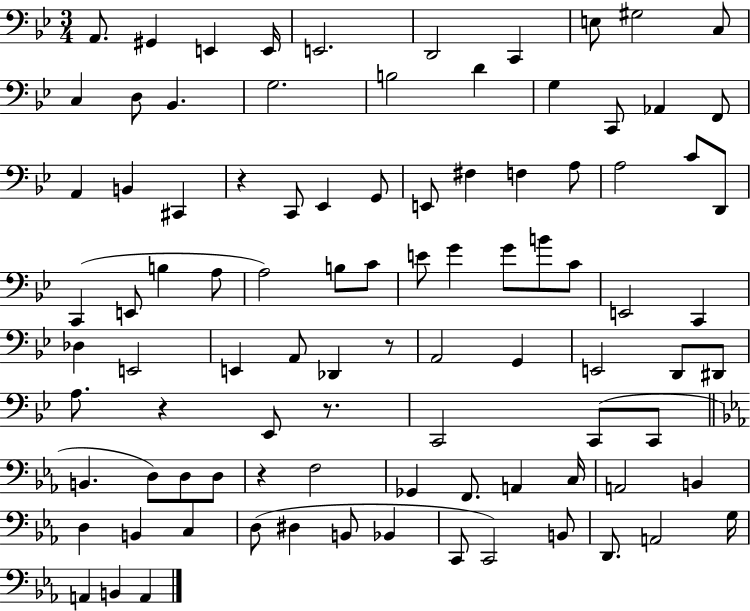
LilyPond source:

{
  \clef bass
  \numericTimeSignature
  \time 3/4
  \key bes \major
  a,8. gis,4 e,4 e,16 | e,2. | d,2 c,4 | e8 gis2 c8 | \break c4 d8 bes,4. | g2. | b2 d'4 | g4 c,8 aes,4 f,8 | \break a,4 b,4 cis,4 | r4 c,8 ees,4 g,8 | e,8 fis4 f4 a8 | a2 c'8 d,8 | \break c,4( e,8 b4 a8 | a2) b8 c'8 | e'8 g'4 g'8 b'8 c'8 | e,2 c,4 | \break des4 e,2 | e,4 a,8 des,4 r8 | a,2 g,4 | e,2 d,8 dis,8 | \break a8. r4 ees,8 r8. | c,2 c,8( c,8 | \bar "||" \break \key ees \major b,4. d8) d8 d8 | r4 f2 | ges,4 f,8. a,4 c16 | a,2 b,4 | \break d4 b,4 c4 | d8( dis4 b,8 bes,4 | c,8 c,2) b,8 | d,8. a,2 g16 | \break a,4 b,4 a,4 | \bar "|."
}